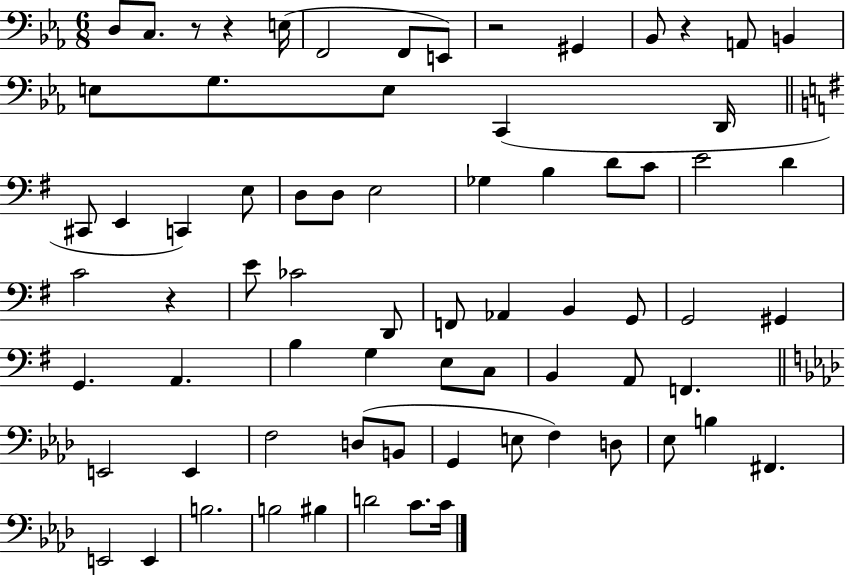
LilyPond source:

{
  \clef bass
  \numericTimeSignature
  \time 6/8
  \key ees \major
  d8 c8. r8 r4 e16( | f,2 f,8 e,8) | r2 gis,4 | bes,8 r4 a,8 b,4 | \break e8 g8. e8 c,4( d,16 | \bar "||" \break \key e \minor cis,8 e,4 c,4) e8 | d8 d8 e2 | ges4 b4 d'8 c'8 | e'2 d'4 | \break c'2 r4 | e'8 ces'2 d,8 | f,8 aes,4 b,4 g,8 | g,2 gis,4 | \break g,4. a,4. | b4 g4 e8 c8 | b,4 a,8 f,4. | \bar "||" \break \key f \minor e,2 e,4 | f2 d8( b,8 | g,4 e8 f4) d8 | ees8 b4 fis,4. | \break e,2 e,4 | b2. | b2 bis4 | d'2 c'8. c'16 | \break \bar "|."
}